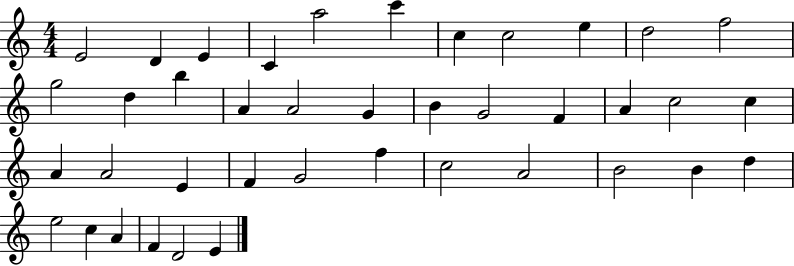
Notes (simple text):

E4/h D4/q E4/q C4/q A5/h C6/q C5/q C5/h E5/q D5/h F5/h G5/h D5/q B5/q A4/q A4/h G4/q B4/q G4/h F4/q A4/q C5/h C5/q A4/q A4/h E4/q F4/q G4/h F5/q C5/h A4/h B4/h B4/q D5/q E5/h C5/q A4/q F4/q D4/h E4/q